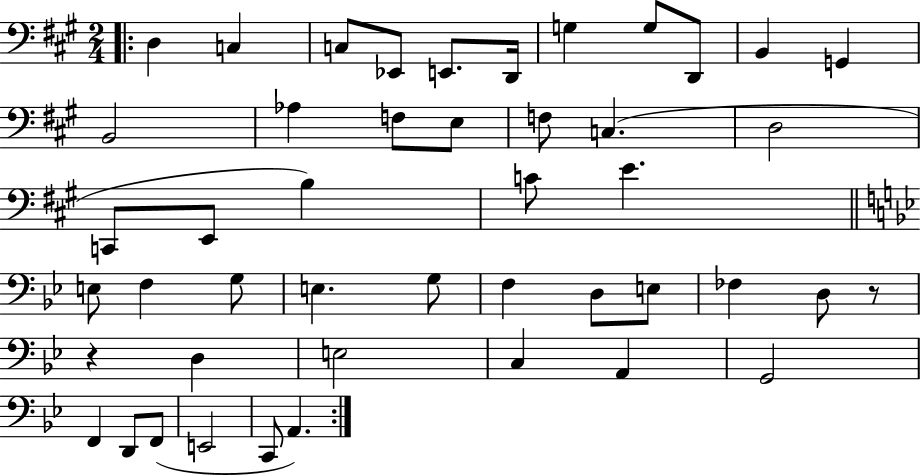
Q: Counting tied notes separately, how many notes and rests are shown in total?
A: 46